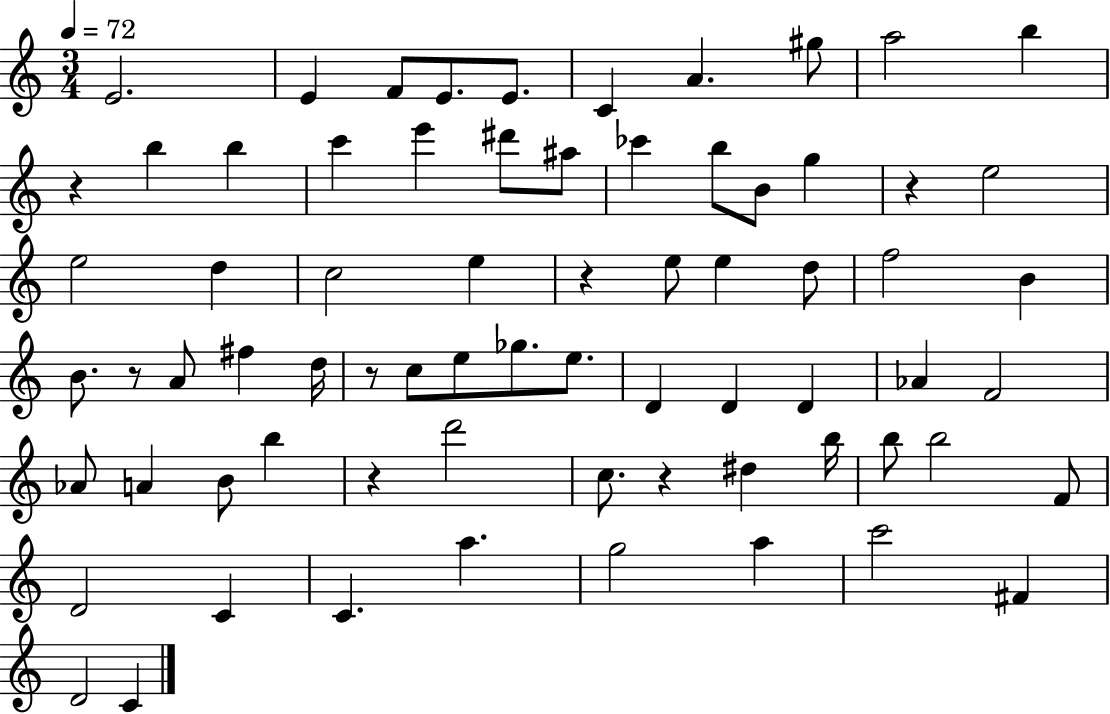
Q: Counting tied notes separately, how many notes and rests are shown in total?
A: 71